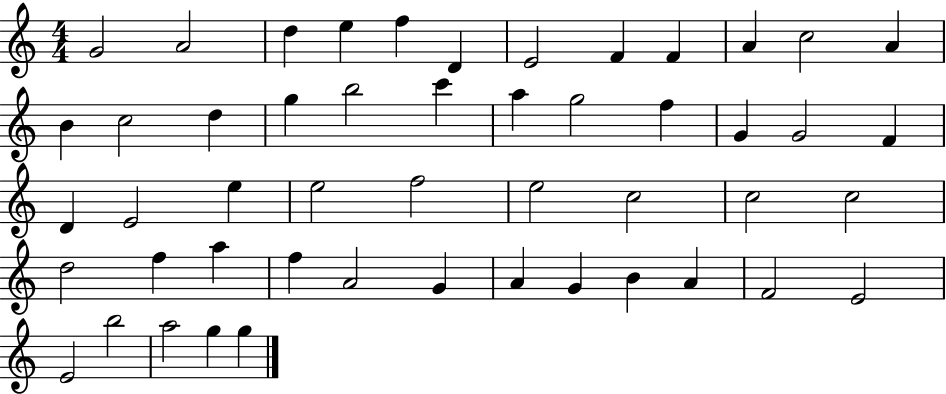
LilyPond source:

{
  \clef treble
  \numericTimeSignature
  \time 4/4
  \key c \major
  g'2 a'2 | d''4 e''4 f''4 d'4 | e'2 f'4 f'4 | a'4 c''2 a'4 | \break b'4 c''2 d''4 | g''4 b''2 c'''4 | a''4 g''2 f''4 | g'4 g'2 f'4 | \break d'4 e'2 e''4 | e''2 f''2 | e''2 c''2 | c''2 c''2 | \break d''2 f''4 a''4 | f''4 a'2 g'4 | a'4 g'4 b'4 a'4 | f'2 e'2 | \break e'2 b''2 | a''2 g''4 g''4 | \bar "|."
}